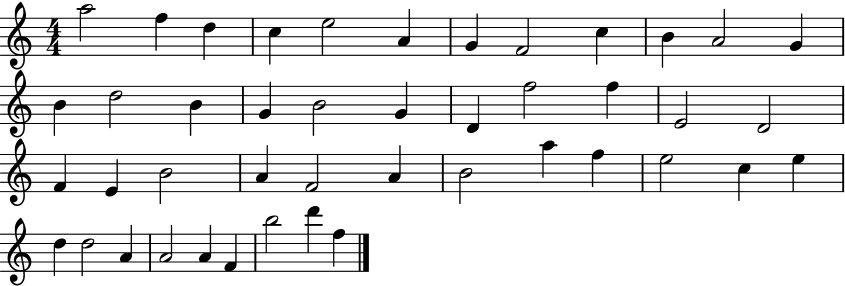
A5/h F5/q D5/q C5/q E5/h A4/q G4/q F4/h C5/q B4/q A4/h G4/q B4/q D5/h B4/q G4/q B4/h G4/q D4/q F5/h F5/q E4/h D4/h F4/q E4/q B4/h A4/q F4/h A4/q B4/h A5/q F5/q E5/h C5/q E5/q D5/q D5/h A4/q A4/h A4/q F4/q B5/h D6/q F5/q